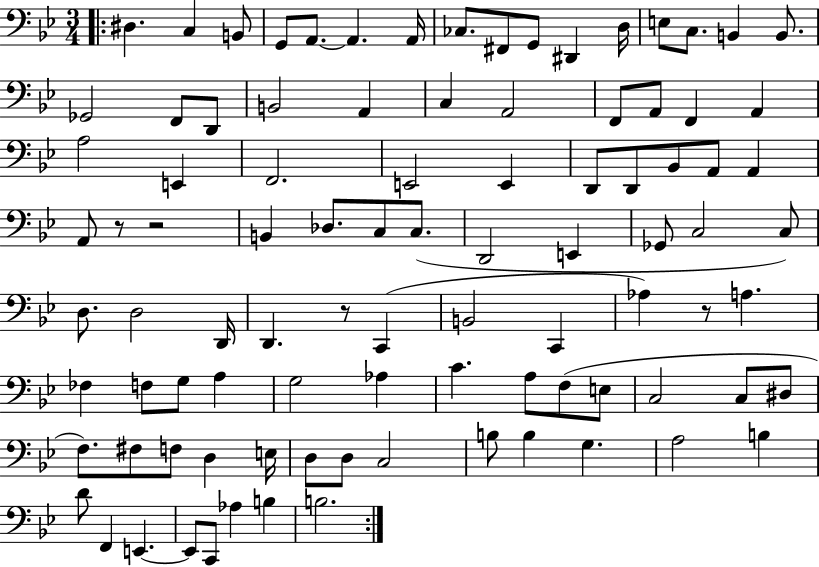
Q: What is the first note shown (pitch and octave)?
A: D#3